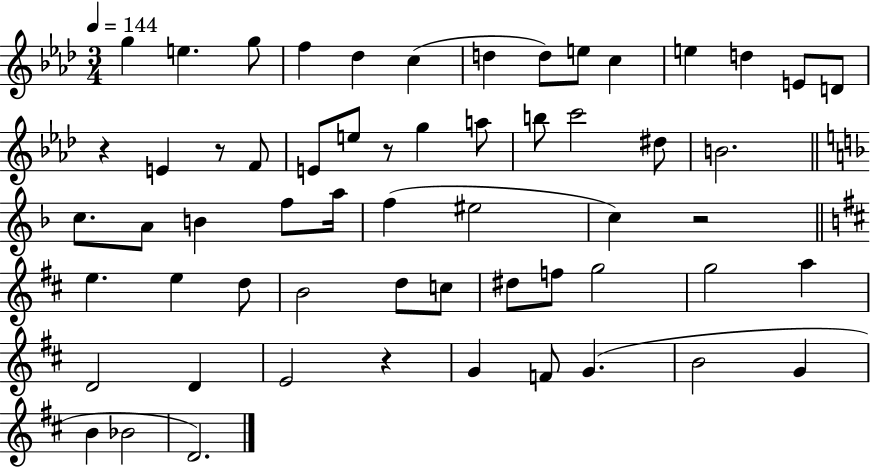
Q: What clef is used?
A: treble